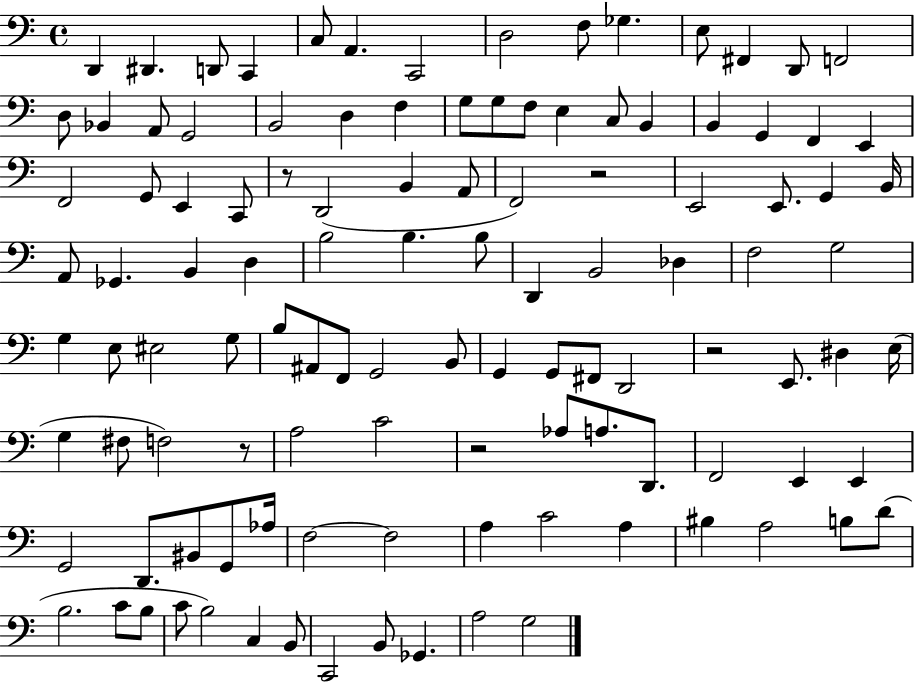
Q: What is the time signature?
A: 4/4